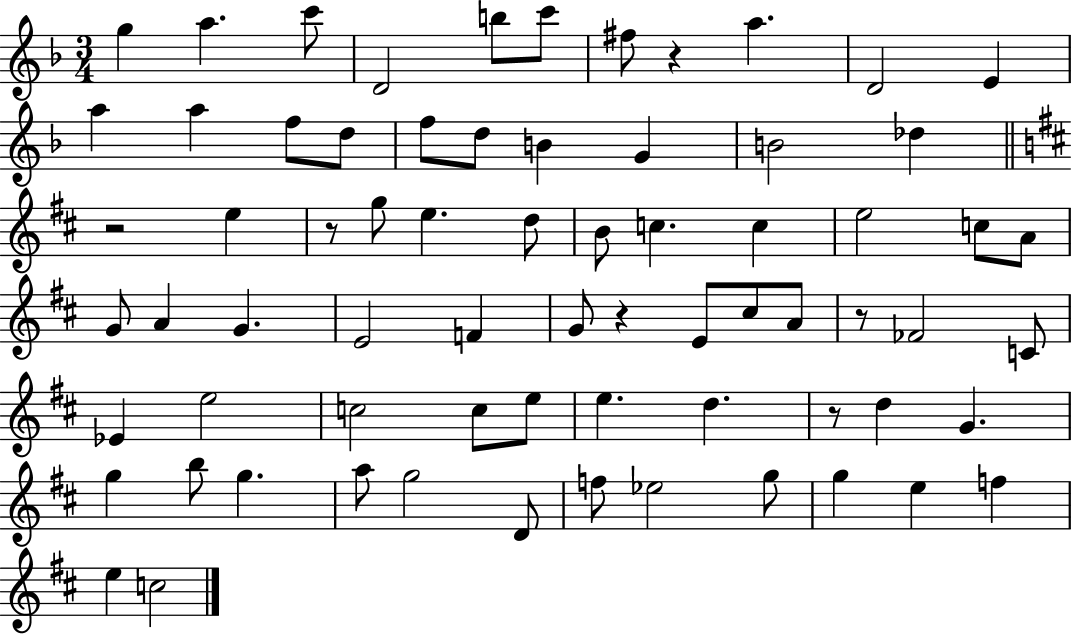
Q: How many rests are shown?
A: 6